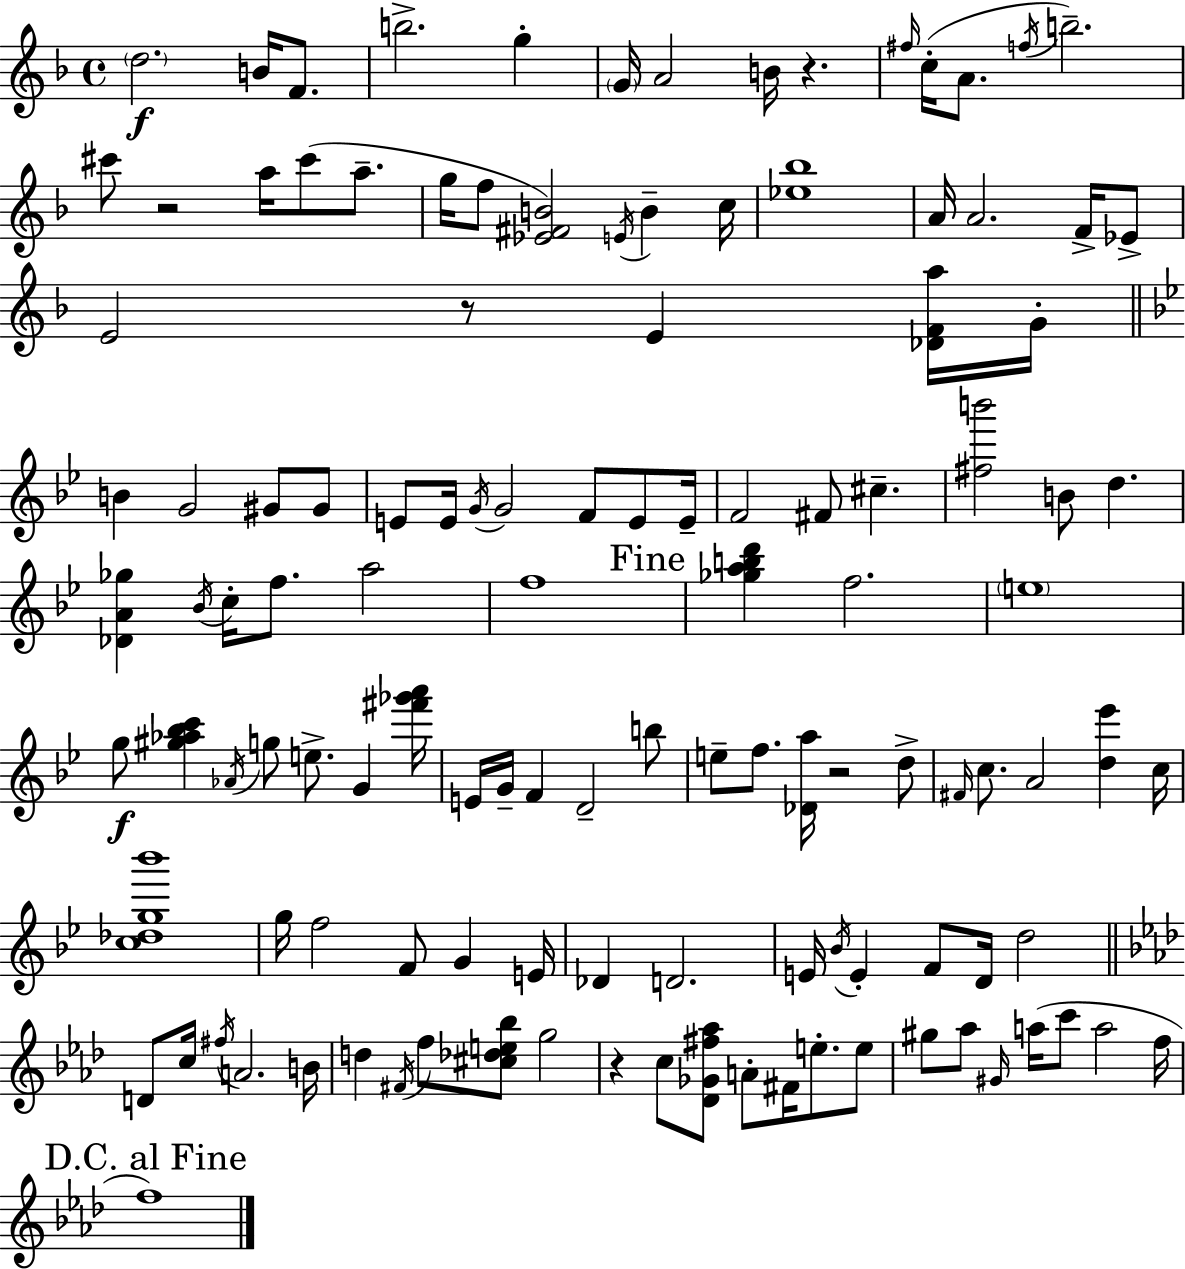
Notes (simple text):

D5/h. B4/s F4/e. B5/h. G5/q G4/s A4/h B4/s R/q. {F#5/s} C5/s A4/e. {F5/s} B5/h. C#6/e R/h A5/s C#6/e A5/e. G5/s F5/e [Eb4,F#4,B4]/h {E4/s} B4/q C5/s [Eb5,Bb5]/w A4/s A4/h. F4/s Eb4/e E4/h R/e E4/q [Db4,F4,A5]/s G4/s B4/q G4/h G#4/e G#4/e E4/e E4/s {G4/s} G4/h F4/e E4/e E4/s F4/h F#4/e C#5/q. [F#5,B6]/h B4/e D5/q. [Db4,A4,Gb5]/q {Bb4/s} C5/s F5/e. A5/h F5/w [Gb5,A5,B5,D6]/q F5/h. E5/w G5/e [G#5,Ab5,Bb5,C6]/q {Ab4/s} G5/e E5/e. G4/q [F#6,Gb6,A6]/s E4/s G4/s F4/q D4/h B5/e E5/e F5/e. [Db4,A5]/s R/h D5/e {F#4/s} C5/e. A4/h [D5,Eb6]/q C5/s [C5,Db5,G5,Bb6]/w G5/s F5/h F4/e G4/q E4/s Db4/q D4/h. E4/s {Bb4/s} E4/q F4/e D4/s D5/h D4/e C5/s {F#5/s} A4/h. B4/s D5/q {F#4/s} F5/e [C#5,Db5,E5,Bb5]/e G5/h R/q C5/e [Db4,Gb4,F#5,Ab5]/e A4/e F#4/s E5/e. E5/e G#5/e Ab5/e {G#4/s} A5/s C6/e A5/h F5/s F5/w